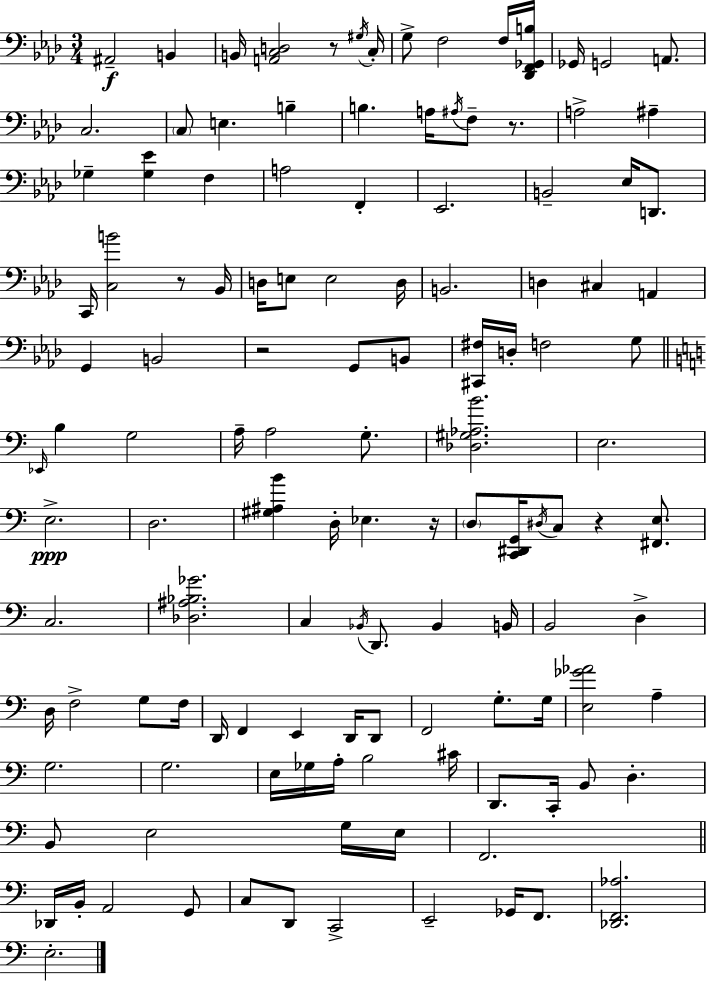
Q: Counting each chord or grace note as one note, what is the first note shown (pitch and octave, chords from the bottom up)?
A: A#2